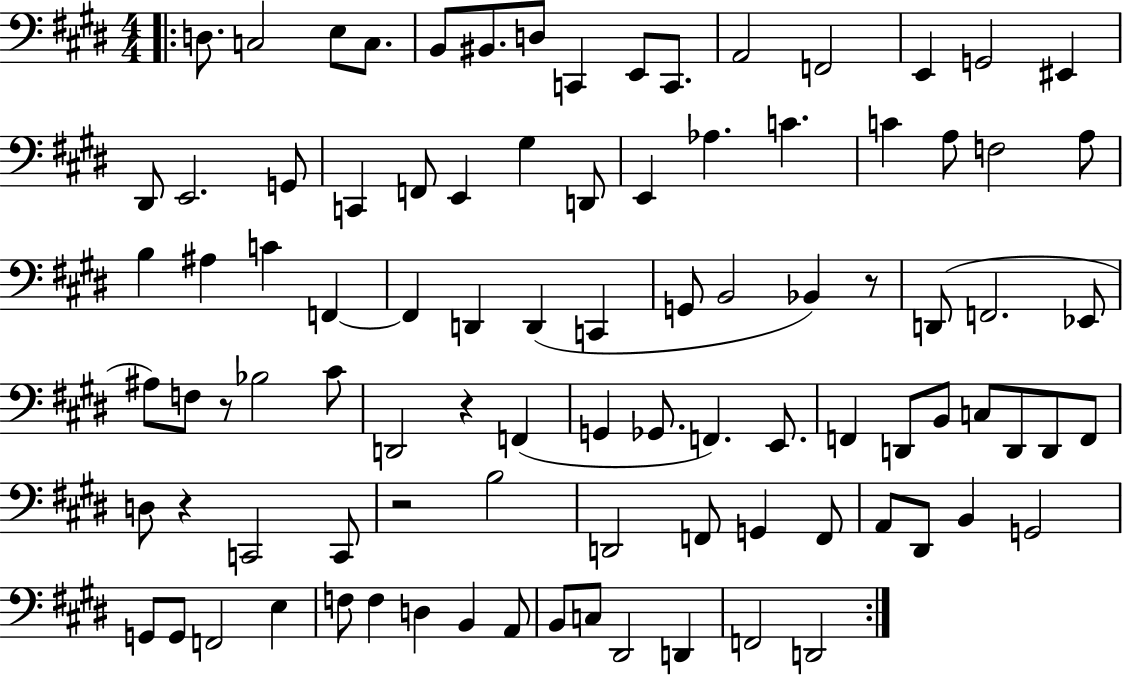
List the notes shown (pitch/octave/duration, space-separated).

D3/e. C3/h E3/e C3/e. B2/e B#2/e. D3/e C2/q E2/e C2/e. A2/h F2/h E2/q G2/h E#2/q D#2/e E2/h. G2/e C2/q F2/e E2/q G#3/q D2/e E2/q Ab3/q. C4/q. C4/q A3/e F3/h A3/e B3/q A#3/q C4/q F2/q F2/q D2/q D2/q C2/q G2/e B2/h Bb2/q R/e D2/e F2/h. Eb2/e A#3/e F3/e R/e Bb3/h C#4/e D2/h R/q F2/q G2/q Gb2/e. F2/q. E2/e. F2/q D2/e B2/e C3/e D2/e D2/e F2/e D3/e R/q C2/h C2/e R/h B3/h D2/h F2/e G2/q F2/e A2/e D#2/e B2/q G2/h G2/e G2/e F2/h E3/q F3/e F3/q D3/q B2/q A2/e B2/e C3/e D#2/h D2/q F2/h D2/h